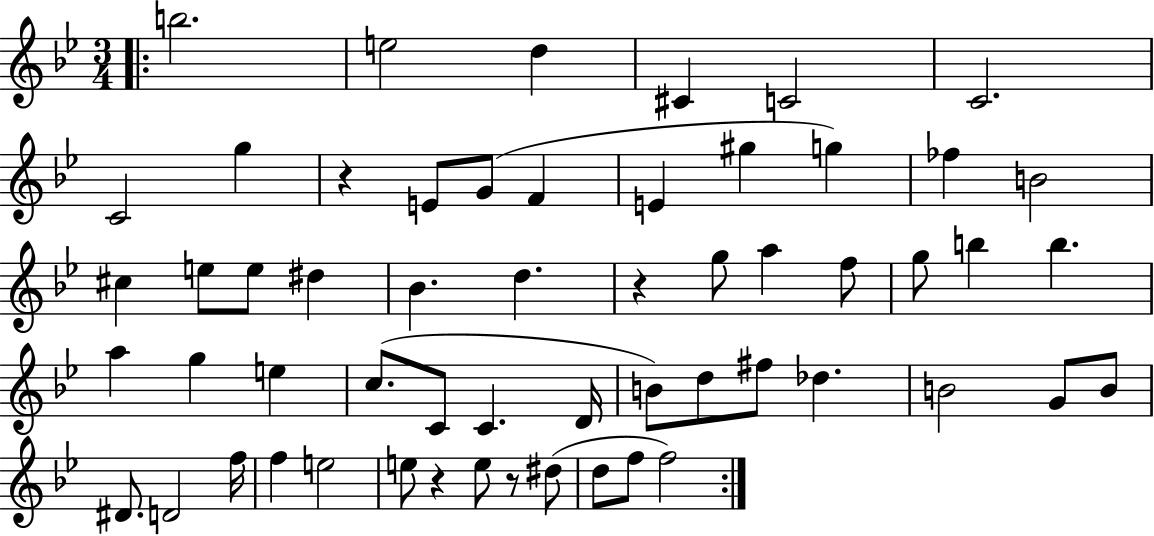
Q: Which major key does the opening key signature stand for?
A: Bb major